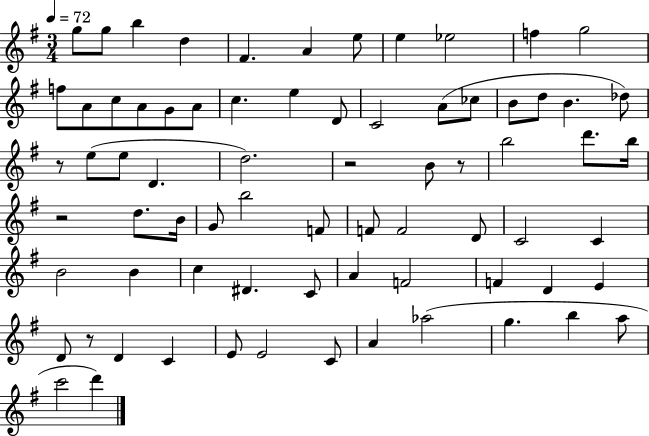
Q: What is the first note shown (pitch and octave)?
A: G5